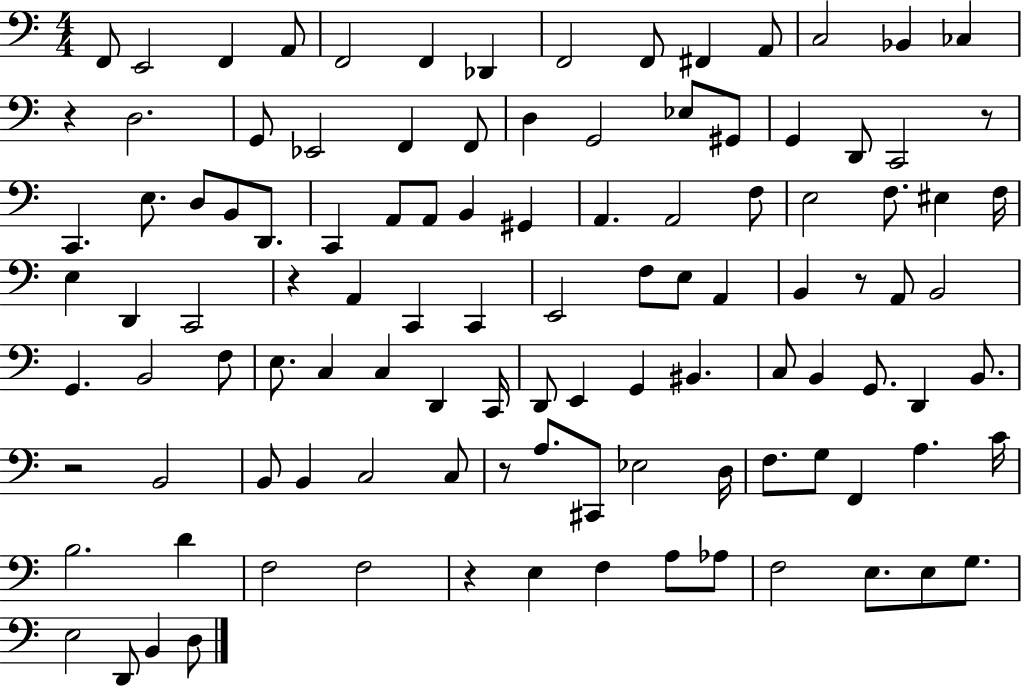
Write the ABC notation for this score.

X:1
T:
M:4/4
L:1/8
K:C clef=bass
F,, E,,4 F,,2 A,, | F,,4 F,,2 _D,,2 | F,,4 F,, ^F,,2 A,, | C,4 _B,,2 _C,2 |
z2 D,6 | G,, _E,,4 F,,2 F,, | D,2 G,,4 _E, ^G,, | G,,2 D,, C,,4 z |
C,,3 E,3/2 D, B,, D,,3/2 | C,,2 A,, A,, B,,2 ^G,,2 | A,,3 A,,4 F, | E,4 F,3/2 ^E,2 F,/2 |
E,2 D,,2 C,,4 | z2 A,,2 C,,2 C,,2 | E,,4 F, E, A,,2 | B,,2 z A,, B,,4 |
G,,3 B,,4 F, | E,3/2 C,2 C,2 D,,2 C,,/2 | D,, E,,2 G,,2 ^B,,3 | C, B,,2 G,,3/2 D,,2 B,,3/2 |
z4 B,,4 | B,, B,,2 C,4 C, | z A,3/2 ^C,, _E,4 D,/2 | F,3/2 G, F,,2 A,3 C/2 |
B,6 D2 | F,4 F,4 | z2 E,2 F,2 A, _A, | F,4 E,3/2 E, G,3/2 |
E,4 D,, B,,2 D, |]